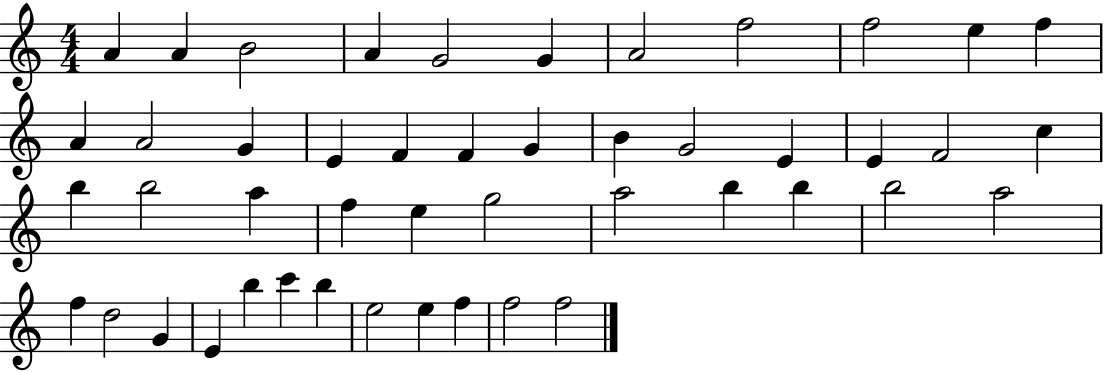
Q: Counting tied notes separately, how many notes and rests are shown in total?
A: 47